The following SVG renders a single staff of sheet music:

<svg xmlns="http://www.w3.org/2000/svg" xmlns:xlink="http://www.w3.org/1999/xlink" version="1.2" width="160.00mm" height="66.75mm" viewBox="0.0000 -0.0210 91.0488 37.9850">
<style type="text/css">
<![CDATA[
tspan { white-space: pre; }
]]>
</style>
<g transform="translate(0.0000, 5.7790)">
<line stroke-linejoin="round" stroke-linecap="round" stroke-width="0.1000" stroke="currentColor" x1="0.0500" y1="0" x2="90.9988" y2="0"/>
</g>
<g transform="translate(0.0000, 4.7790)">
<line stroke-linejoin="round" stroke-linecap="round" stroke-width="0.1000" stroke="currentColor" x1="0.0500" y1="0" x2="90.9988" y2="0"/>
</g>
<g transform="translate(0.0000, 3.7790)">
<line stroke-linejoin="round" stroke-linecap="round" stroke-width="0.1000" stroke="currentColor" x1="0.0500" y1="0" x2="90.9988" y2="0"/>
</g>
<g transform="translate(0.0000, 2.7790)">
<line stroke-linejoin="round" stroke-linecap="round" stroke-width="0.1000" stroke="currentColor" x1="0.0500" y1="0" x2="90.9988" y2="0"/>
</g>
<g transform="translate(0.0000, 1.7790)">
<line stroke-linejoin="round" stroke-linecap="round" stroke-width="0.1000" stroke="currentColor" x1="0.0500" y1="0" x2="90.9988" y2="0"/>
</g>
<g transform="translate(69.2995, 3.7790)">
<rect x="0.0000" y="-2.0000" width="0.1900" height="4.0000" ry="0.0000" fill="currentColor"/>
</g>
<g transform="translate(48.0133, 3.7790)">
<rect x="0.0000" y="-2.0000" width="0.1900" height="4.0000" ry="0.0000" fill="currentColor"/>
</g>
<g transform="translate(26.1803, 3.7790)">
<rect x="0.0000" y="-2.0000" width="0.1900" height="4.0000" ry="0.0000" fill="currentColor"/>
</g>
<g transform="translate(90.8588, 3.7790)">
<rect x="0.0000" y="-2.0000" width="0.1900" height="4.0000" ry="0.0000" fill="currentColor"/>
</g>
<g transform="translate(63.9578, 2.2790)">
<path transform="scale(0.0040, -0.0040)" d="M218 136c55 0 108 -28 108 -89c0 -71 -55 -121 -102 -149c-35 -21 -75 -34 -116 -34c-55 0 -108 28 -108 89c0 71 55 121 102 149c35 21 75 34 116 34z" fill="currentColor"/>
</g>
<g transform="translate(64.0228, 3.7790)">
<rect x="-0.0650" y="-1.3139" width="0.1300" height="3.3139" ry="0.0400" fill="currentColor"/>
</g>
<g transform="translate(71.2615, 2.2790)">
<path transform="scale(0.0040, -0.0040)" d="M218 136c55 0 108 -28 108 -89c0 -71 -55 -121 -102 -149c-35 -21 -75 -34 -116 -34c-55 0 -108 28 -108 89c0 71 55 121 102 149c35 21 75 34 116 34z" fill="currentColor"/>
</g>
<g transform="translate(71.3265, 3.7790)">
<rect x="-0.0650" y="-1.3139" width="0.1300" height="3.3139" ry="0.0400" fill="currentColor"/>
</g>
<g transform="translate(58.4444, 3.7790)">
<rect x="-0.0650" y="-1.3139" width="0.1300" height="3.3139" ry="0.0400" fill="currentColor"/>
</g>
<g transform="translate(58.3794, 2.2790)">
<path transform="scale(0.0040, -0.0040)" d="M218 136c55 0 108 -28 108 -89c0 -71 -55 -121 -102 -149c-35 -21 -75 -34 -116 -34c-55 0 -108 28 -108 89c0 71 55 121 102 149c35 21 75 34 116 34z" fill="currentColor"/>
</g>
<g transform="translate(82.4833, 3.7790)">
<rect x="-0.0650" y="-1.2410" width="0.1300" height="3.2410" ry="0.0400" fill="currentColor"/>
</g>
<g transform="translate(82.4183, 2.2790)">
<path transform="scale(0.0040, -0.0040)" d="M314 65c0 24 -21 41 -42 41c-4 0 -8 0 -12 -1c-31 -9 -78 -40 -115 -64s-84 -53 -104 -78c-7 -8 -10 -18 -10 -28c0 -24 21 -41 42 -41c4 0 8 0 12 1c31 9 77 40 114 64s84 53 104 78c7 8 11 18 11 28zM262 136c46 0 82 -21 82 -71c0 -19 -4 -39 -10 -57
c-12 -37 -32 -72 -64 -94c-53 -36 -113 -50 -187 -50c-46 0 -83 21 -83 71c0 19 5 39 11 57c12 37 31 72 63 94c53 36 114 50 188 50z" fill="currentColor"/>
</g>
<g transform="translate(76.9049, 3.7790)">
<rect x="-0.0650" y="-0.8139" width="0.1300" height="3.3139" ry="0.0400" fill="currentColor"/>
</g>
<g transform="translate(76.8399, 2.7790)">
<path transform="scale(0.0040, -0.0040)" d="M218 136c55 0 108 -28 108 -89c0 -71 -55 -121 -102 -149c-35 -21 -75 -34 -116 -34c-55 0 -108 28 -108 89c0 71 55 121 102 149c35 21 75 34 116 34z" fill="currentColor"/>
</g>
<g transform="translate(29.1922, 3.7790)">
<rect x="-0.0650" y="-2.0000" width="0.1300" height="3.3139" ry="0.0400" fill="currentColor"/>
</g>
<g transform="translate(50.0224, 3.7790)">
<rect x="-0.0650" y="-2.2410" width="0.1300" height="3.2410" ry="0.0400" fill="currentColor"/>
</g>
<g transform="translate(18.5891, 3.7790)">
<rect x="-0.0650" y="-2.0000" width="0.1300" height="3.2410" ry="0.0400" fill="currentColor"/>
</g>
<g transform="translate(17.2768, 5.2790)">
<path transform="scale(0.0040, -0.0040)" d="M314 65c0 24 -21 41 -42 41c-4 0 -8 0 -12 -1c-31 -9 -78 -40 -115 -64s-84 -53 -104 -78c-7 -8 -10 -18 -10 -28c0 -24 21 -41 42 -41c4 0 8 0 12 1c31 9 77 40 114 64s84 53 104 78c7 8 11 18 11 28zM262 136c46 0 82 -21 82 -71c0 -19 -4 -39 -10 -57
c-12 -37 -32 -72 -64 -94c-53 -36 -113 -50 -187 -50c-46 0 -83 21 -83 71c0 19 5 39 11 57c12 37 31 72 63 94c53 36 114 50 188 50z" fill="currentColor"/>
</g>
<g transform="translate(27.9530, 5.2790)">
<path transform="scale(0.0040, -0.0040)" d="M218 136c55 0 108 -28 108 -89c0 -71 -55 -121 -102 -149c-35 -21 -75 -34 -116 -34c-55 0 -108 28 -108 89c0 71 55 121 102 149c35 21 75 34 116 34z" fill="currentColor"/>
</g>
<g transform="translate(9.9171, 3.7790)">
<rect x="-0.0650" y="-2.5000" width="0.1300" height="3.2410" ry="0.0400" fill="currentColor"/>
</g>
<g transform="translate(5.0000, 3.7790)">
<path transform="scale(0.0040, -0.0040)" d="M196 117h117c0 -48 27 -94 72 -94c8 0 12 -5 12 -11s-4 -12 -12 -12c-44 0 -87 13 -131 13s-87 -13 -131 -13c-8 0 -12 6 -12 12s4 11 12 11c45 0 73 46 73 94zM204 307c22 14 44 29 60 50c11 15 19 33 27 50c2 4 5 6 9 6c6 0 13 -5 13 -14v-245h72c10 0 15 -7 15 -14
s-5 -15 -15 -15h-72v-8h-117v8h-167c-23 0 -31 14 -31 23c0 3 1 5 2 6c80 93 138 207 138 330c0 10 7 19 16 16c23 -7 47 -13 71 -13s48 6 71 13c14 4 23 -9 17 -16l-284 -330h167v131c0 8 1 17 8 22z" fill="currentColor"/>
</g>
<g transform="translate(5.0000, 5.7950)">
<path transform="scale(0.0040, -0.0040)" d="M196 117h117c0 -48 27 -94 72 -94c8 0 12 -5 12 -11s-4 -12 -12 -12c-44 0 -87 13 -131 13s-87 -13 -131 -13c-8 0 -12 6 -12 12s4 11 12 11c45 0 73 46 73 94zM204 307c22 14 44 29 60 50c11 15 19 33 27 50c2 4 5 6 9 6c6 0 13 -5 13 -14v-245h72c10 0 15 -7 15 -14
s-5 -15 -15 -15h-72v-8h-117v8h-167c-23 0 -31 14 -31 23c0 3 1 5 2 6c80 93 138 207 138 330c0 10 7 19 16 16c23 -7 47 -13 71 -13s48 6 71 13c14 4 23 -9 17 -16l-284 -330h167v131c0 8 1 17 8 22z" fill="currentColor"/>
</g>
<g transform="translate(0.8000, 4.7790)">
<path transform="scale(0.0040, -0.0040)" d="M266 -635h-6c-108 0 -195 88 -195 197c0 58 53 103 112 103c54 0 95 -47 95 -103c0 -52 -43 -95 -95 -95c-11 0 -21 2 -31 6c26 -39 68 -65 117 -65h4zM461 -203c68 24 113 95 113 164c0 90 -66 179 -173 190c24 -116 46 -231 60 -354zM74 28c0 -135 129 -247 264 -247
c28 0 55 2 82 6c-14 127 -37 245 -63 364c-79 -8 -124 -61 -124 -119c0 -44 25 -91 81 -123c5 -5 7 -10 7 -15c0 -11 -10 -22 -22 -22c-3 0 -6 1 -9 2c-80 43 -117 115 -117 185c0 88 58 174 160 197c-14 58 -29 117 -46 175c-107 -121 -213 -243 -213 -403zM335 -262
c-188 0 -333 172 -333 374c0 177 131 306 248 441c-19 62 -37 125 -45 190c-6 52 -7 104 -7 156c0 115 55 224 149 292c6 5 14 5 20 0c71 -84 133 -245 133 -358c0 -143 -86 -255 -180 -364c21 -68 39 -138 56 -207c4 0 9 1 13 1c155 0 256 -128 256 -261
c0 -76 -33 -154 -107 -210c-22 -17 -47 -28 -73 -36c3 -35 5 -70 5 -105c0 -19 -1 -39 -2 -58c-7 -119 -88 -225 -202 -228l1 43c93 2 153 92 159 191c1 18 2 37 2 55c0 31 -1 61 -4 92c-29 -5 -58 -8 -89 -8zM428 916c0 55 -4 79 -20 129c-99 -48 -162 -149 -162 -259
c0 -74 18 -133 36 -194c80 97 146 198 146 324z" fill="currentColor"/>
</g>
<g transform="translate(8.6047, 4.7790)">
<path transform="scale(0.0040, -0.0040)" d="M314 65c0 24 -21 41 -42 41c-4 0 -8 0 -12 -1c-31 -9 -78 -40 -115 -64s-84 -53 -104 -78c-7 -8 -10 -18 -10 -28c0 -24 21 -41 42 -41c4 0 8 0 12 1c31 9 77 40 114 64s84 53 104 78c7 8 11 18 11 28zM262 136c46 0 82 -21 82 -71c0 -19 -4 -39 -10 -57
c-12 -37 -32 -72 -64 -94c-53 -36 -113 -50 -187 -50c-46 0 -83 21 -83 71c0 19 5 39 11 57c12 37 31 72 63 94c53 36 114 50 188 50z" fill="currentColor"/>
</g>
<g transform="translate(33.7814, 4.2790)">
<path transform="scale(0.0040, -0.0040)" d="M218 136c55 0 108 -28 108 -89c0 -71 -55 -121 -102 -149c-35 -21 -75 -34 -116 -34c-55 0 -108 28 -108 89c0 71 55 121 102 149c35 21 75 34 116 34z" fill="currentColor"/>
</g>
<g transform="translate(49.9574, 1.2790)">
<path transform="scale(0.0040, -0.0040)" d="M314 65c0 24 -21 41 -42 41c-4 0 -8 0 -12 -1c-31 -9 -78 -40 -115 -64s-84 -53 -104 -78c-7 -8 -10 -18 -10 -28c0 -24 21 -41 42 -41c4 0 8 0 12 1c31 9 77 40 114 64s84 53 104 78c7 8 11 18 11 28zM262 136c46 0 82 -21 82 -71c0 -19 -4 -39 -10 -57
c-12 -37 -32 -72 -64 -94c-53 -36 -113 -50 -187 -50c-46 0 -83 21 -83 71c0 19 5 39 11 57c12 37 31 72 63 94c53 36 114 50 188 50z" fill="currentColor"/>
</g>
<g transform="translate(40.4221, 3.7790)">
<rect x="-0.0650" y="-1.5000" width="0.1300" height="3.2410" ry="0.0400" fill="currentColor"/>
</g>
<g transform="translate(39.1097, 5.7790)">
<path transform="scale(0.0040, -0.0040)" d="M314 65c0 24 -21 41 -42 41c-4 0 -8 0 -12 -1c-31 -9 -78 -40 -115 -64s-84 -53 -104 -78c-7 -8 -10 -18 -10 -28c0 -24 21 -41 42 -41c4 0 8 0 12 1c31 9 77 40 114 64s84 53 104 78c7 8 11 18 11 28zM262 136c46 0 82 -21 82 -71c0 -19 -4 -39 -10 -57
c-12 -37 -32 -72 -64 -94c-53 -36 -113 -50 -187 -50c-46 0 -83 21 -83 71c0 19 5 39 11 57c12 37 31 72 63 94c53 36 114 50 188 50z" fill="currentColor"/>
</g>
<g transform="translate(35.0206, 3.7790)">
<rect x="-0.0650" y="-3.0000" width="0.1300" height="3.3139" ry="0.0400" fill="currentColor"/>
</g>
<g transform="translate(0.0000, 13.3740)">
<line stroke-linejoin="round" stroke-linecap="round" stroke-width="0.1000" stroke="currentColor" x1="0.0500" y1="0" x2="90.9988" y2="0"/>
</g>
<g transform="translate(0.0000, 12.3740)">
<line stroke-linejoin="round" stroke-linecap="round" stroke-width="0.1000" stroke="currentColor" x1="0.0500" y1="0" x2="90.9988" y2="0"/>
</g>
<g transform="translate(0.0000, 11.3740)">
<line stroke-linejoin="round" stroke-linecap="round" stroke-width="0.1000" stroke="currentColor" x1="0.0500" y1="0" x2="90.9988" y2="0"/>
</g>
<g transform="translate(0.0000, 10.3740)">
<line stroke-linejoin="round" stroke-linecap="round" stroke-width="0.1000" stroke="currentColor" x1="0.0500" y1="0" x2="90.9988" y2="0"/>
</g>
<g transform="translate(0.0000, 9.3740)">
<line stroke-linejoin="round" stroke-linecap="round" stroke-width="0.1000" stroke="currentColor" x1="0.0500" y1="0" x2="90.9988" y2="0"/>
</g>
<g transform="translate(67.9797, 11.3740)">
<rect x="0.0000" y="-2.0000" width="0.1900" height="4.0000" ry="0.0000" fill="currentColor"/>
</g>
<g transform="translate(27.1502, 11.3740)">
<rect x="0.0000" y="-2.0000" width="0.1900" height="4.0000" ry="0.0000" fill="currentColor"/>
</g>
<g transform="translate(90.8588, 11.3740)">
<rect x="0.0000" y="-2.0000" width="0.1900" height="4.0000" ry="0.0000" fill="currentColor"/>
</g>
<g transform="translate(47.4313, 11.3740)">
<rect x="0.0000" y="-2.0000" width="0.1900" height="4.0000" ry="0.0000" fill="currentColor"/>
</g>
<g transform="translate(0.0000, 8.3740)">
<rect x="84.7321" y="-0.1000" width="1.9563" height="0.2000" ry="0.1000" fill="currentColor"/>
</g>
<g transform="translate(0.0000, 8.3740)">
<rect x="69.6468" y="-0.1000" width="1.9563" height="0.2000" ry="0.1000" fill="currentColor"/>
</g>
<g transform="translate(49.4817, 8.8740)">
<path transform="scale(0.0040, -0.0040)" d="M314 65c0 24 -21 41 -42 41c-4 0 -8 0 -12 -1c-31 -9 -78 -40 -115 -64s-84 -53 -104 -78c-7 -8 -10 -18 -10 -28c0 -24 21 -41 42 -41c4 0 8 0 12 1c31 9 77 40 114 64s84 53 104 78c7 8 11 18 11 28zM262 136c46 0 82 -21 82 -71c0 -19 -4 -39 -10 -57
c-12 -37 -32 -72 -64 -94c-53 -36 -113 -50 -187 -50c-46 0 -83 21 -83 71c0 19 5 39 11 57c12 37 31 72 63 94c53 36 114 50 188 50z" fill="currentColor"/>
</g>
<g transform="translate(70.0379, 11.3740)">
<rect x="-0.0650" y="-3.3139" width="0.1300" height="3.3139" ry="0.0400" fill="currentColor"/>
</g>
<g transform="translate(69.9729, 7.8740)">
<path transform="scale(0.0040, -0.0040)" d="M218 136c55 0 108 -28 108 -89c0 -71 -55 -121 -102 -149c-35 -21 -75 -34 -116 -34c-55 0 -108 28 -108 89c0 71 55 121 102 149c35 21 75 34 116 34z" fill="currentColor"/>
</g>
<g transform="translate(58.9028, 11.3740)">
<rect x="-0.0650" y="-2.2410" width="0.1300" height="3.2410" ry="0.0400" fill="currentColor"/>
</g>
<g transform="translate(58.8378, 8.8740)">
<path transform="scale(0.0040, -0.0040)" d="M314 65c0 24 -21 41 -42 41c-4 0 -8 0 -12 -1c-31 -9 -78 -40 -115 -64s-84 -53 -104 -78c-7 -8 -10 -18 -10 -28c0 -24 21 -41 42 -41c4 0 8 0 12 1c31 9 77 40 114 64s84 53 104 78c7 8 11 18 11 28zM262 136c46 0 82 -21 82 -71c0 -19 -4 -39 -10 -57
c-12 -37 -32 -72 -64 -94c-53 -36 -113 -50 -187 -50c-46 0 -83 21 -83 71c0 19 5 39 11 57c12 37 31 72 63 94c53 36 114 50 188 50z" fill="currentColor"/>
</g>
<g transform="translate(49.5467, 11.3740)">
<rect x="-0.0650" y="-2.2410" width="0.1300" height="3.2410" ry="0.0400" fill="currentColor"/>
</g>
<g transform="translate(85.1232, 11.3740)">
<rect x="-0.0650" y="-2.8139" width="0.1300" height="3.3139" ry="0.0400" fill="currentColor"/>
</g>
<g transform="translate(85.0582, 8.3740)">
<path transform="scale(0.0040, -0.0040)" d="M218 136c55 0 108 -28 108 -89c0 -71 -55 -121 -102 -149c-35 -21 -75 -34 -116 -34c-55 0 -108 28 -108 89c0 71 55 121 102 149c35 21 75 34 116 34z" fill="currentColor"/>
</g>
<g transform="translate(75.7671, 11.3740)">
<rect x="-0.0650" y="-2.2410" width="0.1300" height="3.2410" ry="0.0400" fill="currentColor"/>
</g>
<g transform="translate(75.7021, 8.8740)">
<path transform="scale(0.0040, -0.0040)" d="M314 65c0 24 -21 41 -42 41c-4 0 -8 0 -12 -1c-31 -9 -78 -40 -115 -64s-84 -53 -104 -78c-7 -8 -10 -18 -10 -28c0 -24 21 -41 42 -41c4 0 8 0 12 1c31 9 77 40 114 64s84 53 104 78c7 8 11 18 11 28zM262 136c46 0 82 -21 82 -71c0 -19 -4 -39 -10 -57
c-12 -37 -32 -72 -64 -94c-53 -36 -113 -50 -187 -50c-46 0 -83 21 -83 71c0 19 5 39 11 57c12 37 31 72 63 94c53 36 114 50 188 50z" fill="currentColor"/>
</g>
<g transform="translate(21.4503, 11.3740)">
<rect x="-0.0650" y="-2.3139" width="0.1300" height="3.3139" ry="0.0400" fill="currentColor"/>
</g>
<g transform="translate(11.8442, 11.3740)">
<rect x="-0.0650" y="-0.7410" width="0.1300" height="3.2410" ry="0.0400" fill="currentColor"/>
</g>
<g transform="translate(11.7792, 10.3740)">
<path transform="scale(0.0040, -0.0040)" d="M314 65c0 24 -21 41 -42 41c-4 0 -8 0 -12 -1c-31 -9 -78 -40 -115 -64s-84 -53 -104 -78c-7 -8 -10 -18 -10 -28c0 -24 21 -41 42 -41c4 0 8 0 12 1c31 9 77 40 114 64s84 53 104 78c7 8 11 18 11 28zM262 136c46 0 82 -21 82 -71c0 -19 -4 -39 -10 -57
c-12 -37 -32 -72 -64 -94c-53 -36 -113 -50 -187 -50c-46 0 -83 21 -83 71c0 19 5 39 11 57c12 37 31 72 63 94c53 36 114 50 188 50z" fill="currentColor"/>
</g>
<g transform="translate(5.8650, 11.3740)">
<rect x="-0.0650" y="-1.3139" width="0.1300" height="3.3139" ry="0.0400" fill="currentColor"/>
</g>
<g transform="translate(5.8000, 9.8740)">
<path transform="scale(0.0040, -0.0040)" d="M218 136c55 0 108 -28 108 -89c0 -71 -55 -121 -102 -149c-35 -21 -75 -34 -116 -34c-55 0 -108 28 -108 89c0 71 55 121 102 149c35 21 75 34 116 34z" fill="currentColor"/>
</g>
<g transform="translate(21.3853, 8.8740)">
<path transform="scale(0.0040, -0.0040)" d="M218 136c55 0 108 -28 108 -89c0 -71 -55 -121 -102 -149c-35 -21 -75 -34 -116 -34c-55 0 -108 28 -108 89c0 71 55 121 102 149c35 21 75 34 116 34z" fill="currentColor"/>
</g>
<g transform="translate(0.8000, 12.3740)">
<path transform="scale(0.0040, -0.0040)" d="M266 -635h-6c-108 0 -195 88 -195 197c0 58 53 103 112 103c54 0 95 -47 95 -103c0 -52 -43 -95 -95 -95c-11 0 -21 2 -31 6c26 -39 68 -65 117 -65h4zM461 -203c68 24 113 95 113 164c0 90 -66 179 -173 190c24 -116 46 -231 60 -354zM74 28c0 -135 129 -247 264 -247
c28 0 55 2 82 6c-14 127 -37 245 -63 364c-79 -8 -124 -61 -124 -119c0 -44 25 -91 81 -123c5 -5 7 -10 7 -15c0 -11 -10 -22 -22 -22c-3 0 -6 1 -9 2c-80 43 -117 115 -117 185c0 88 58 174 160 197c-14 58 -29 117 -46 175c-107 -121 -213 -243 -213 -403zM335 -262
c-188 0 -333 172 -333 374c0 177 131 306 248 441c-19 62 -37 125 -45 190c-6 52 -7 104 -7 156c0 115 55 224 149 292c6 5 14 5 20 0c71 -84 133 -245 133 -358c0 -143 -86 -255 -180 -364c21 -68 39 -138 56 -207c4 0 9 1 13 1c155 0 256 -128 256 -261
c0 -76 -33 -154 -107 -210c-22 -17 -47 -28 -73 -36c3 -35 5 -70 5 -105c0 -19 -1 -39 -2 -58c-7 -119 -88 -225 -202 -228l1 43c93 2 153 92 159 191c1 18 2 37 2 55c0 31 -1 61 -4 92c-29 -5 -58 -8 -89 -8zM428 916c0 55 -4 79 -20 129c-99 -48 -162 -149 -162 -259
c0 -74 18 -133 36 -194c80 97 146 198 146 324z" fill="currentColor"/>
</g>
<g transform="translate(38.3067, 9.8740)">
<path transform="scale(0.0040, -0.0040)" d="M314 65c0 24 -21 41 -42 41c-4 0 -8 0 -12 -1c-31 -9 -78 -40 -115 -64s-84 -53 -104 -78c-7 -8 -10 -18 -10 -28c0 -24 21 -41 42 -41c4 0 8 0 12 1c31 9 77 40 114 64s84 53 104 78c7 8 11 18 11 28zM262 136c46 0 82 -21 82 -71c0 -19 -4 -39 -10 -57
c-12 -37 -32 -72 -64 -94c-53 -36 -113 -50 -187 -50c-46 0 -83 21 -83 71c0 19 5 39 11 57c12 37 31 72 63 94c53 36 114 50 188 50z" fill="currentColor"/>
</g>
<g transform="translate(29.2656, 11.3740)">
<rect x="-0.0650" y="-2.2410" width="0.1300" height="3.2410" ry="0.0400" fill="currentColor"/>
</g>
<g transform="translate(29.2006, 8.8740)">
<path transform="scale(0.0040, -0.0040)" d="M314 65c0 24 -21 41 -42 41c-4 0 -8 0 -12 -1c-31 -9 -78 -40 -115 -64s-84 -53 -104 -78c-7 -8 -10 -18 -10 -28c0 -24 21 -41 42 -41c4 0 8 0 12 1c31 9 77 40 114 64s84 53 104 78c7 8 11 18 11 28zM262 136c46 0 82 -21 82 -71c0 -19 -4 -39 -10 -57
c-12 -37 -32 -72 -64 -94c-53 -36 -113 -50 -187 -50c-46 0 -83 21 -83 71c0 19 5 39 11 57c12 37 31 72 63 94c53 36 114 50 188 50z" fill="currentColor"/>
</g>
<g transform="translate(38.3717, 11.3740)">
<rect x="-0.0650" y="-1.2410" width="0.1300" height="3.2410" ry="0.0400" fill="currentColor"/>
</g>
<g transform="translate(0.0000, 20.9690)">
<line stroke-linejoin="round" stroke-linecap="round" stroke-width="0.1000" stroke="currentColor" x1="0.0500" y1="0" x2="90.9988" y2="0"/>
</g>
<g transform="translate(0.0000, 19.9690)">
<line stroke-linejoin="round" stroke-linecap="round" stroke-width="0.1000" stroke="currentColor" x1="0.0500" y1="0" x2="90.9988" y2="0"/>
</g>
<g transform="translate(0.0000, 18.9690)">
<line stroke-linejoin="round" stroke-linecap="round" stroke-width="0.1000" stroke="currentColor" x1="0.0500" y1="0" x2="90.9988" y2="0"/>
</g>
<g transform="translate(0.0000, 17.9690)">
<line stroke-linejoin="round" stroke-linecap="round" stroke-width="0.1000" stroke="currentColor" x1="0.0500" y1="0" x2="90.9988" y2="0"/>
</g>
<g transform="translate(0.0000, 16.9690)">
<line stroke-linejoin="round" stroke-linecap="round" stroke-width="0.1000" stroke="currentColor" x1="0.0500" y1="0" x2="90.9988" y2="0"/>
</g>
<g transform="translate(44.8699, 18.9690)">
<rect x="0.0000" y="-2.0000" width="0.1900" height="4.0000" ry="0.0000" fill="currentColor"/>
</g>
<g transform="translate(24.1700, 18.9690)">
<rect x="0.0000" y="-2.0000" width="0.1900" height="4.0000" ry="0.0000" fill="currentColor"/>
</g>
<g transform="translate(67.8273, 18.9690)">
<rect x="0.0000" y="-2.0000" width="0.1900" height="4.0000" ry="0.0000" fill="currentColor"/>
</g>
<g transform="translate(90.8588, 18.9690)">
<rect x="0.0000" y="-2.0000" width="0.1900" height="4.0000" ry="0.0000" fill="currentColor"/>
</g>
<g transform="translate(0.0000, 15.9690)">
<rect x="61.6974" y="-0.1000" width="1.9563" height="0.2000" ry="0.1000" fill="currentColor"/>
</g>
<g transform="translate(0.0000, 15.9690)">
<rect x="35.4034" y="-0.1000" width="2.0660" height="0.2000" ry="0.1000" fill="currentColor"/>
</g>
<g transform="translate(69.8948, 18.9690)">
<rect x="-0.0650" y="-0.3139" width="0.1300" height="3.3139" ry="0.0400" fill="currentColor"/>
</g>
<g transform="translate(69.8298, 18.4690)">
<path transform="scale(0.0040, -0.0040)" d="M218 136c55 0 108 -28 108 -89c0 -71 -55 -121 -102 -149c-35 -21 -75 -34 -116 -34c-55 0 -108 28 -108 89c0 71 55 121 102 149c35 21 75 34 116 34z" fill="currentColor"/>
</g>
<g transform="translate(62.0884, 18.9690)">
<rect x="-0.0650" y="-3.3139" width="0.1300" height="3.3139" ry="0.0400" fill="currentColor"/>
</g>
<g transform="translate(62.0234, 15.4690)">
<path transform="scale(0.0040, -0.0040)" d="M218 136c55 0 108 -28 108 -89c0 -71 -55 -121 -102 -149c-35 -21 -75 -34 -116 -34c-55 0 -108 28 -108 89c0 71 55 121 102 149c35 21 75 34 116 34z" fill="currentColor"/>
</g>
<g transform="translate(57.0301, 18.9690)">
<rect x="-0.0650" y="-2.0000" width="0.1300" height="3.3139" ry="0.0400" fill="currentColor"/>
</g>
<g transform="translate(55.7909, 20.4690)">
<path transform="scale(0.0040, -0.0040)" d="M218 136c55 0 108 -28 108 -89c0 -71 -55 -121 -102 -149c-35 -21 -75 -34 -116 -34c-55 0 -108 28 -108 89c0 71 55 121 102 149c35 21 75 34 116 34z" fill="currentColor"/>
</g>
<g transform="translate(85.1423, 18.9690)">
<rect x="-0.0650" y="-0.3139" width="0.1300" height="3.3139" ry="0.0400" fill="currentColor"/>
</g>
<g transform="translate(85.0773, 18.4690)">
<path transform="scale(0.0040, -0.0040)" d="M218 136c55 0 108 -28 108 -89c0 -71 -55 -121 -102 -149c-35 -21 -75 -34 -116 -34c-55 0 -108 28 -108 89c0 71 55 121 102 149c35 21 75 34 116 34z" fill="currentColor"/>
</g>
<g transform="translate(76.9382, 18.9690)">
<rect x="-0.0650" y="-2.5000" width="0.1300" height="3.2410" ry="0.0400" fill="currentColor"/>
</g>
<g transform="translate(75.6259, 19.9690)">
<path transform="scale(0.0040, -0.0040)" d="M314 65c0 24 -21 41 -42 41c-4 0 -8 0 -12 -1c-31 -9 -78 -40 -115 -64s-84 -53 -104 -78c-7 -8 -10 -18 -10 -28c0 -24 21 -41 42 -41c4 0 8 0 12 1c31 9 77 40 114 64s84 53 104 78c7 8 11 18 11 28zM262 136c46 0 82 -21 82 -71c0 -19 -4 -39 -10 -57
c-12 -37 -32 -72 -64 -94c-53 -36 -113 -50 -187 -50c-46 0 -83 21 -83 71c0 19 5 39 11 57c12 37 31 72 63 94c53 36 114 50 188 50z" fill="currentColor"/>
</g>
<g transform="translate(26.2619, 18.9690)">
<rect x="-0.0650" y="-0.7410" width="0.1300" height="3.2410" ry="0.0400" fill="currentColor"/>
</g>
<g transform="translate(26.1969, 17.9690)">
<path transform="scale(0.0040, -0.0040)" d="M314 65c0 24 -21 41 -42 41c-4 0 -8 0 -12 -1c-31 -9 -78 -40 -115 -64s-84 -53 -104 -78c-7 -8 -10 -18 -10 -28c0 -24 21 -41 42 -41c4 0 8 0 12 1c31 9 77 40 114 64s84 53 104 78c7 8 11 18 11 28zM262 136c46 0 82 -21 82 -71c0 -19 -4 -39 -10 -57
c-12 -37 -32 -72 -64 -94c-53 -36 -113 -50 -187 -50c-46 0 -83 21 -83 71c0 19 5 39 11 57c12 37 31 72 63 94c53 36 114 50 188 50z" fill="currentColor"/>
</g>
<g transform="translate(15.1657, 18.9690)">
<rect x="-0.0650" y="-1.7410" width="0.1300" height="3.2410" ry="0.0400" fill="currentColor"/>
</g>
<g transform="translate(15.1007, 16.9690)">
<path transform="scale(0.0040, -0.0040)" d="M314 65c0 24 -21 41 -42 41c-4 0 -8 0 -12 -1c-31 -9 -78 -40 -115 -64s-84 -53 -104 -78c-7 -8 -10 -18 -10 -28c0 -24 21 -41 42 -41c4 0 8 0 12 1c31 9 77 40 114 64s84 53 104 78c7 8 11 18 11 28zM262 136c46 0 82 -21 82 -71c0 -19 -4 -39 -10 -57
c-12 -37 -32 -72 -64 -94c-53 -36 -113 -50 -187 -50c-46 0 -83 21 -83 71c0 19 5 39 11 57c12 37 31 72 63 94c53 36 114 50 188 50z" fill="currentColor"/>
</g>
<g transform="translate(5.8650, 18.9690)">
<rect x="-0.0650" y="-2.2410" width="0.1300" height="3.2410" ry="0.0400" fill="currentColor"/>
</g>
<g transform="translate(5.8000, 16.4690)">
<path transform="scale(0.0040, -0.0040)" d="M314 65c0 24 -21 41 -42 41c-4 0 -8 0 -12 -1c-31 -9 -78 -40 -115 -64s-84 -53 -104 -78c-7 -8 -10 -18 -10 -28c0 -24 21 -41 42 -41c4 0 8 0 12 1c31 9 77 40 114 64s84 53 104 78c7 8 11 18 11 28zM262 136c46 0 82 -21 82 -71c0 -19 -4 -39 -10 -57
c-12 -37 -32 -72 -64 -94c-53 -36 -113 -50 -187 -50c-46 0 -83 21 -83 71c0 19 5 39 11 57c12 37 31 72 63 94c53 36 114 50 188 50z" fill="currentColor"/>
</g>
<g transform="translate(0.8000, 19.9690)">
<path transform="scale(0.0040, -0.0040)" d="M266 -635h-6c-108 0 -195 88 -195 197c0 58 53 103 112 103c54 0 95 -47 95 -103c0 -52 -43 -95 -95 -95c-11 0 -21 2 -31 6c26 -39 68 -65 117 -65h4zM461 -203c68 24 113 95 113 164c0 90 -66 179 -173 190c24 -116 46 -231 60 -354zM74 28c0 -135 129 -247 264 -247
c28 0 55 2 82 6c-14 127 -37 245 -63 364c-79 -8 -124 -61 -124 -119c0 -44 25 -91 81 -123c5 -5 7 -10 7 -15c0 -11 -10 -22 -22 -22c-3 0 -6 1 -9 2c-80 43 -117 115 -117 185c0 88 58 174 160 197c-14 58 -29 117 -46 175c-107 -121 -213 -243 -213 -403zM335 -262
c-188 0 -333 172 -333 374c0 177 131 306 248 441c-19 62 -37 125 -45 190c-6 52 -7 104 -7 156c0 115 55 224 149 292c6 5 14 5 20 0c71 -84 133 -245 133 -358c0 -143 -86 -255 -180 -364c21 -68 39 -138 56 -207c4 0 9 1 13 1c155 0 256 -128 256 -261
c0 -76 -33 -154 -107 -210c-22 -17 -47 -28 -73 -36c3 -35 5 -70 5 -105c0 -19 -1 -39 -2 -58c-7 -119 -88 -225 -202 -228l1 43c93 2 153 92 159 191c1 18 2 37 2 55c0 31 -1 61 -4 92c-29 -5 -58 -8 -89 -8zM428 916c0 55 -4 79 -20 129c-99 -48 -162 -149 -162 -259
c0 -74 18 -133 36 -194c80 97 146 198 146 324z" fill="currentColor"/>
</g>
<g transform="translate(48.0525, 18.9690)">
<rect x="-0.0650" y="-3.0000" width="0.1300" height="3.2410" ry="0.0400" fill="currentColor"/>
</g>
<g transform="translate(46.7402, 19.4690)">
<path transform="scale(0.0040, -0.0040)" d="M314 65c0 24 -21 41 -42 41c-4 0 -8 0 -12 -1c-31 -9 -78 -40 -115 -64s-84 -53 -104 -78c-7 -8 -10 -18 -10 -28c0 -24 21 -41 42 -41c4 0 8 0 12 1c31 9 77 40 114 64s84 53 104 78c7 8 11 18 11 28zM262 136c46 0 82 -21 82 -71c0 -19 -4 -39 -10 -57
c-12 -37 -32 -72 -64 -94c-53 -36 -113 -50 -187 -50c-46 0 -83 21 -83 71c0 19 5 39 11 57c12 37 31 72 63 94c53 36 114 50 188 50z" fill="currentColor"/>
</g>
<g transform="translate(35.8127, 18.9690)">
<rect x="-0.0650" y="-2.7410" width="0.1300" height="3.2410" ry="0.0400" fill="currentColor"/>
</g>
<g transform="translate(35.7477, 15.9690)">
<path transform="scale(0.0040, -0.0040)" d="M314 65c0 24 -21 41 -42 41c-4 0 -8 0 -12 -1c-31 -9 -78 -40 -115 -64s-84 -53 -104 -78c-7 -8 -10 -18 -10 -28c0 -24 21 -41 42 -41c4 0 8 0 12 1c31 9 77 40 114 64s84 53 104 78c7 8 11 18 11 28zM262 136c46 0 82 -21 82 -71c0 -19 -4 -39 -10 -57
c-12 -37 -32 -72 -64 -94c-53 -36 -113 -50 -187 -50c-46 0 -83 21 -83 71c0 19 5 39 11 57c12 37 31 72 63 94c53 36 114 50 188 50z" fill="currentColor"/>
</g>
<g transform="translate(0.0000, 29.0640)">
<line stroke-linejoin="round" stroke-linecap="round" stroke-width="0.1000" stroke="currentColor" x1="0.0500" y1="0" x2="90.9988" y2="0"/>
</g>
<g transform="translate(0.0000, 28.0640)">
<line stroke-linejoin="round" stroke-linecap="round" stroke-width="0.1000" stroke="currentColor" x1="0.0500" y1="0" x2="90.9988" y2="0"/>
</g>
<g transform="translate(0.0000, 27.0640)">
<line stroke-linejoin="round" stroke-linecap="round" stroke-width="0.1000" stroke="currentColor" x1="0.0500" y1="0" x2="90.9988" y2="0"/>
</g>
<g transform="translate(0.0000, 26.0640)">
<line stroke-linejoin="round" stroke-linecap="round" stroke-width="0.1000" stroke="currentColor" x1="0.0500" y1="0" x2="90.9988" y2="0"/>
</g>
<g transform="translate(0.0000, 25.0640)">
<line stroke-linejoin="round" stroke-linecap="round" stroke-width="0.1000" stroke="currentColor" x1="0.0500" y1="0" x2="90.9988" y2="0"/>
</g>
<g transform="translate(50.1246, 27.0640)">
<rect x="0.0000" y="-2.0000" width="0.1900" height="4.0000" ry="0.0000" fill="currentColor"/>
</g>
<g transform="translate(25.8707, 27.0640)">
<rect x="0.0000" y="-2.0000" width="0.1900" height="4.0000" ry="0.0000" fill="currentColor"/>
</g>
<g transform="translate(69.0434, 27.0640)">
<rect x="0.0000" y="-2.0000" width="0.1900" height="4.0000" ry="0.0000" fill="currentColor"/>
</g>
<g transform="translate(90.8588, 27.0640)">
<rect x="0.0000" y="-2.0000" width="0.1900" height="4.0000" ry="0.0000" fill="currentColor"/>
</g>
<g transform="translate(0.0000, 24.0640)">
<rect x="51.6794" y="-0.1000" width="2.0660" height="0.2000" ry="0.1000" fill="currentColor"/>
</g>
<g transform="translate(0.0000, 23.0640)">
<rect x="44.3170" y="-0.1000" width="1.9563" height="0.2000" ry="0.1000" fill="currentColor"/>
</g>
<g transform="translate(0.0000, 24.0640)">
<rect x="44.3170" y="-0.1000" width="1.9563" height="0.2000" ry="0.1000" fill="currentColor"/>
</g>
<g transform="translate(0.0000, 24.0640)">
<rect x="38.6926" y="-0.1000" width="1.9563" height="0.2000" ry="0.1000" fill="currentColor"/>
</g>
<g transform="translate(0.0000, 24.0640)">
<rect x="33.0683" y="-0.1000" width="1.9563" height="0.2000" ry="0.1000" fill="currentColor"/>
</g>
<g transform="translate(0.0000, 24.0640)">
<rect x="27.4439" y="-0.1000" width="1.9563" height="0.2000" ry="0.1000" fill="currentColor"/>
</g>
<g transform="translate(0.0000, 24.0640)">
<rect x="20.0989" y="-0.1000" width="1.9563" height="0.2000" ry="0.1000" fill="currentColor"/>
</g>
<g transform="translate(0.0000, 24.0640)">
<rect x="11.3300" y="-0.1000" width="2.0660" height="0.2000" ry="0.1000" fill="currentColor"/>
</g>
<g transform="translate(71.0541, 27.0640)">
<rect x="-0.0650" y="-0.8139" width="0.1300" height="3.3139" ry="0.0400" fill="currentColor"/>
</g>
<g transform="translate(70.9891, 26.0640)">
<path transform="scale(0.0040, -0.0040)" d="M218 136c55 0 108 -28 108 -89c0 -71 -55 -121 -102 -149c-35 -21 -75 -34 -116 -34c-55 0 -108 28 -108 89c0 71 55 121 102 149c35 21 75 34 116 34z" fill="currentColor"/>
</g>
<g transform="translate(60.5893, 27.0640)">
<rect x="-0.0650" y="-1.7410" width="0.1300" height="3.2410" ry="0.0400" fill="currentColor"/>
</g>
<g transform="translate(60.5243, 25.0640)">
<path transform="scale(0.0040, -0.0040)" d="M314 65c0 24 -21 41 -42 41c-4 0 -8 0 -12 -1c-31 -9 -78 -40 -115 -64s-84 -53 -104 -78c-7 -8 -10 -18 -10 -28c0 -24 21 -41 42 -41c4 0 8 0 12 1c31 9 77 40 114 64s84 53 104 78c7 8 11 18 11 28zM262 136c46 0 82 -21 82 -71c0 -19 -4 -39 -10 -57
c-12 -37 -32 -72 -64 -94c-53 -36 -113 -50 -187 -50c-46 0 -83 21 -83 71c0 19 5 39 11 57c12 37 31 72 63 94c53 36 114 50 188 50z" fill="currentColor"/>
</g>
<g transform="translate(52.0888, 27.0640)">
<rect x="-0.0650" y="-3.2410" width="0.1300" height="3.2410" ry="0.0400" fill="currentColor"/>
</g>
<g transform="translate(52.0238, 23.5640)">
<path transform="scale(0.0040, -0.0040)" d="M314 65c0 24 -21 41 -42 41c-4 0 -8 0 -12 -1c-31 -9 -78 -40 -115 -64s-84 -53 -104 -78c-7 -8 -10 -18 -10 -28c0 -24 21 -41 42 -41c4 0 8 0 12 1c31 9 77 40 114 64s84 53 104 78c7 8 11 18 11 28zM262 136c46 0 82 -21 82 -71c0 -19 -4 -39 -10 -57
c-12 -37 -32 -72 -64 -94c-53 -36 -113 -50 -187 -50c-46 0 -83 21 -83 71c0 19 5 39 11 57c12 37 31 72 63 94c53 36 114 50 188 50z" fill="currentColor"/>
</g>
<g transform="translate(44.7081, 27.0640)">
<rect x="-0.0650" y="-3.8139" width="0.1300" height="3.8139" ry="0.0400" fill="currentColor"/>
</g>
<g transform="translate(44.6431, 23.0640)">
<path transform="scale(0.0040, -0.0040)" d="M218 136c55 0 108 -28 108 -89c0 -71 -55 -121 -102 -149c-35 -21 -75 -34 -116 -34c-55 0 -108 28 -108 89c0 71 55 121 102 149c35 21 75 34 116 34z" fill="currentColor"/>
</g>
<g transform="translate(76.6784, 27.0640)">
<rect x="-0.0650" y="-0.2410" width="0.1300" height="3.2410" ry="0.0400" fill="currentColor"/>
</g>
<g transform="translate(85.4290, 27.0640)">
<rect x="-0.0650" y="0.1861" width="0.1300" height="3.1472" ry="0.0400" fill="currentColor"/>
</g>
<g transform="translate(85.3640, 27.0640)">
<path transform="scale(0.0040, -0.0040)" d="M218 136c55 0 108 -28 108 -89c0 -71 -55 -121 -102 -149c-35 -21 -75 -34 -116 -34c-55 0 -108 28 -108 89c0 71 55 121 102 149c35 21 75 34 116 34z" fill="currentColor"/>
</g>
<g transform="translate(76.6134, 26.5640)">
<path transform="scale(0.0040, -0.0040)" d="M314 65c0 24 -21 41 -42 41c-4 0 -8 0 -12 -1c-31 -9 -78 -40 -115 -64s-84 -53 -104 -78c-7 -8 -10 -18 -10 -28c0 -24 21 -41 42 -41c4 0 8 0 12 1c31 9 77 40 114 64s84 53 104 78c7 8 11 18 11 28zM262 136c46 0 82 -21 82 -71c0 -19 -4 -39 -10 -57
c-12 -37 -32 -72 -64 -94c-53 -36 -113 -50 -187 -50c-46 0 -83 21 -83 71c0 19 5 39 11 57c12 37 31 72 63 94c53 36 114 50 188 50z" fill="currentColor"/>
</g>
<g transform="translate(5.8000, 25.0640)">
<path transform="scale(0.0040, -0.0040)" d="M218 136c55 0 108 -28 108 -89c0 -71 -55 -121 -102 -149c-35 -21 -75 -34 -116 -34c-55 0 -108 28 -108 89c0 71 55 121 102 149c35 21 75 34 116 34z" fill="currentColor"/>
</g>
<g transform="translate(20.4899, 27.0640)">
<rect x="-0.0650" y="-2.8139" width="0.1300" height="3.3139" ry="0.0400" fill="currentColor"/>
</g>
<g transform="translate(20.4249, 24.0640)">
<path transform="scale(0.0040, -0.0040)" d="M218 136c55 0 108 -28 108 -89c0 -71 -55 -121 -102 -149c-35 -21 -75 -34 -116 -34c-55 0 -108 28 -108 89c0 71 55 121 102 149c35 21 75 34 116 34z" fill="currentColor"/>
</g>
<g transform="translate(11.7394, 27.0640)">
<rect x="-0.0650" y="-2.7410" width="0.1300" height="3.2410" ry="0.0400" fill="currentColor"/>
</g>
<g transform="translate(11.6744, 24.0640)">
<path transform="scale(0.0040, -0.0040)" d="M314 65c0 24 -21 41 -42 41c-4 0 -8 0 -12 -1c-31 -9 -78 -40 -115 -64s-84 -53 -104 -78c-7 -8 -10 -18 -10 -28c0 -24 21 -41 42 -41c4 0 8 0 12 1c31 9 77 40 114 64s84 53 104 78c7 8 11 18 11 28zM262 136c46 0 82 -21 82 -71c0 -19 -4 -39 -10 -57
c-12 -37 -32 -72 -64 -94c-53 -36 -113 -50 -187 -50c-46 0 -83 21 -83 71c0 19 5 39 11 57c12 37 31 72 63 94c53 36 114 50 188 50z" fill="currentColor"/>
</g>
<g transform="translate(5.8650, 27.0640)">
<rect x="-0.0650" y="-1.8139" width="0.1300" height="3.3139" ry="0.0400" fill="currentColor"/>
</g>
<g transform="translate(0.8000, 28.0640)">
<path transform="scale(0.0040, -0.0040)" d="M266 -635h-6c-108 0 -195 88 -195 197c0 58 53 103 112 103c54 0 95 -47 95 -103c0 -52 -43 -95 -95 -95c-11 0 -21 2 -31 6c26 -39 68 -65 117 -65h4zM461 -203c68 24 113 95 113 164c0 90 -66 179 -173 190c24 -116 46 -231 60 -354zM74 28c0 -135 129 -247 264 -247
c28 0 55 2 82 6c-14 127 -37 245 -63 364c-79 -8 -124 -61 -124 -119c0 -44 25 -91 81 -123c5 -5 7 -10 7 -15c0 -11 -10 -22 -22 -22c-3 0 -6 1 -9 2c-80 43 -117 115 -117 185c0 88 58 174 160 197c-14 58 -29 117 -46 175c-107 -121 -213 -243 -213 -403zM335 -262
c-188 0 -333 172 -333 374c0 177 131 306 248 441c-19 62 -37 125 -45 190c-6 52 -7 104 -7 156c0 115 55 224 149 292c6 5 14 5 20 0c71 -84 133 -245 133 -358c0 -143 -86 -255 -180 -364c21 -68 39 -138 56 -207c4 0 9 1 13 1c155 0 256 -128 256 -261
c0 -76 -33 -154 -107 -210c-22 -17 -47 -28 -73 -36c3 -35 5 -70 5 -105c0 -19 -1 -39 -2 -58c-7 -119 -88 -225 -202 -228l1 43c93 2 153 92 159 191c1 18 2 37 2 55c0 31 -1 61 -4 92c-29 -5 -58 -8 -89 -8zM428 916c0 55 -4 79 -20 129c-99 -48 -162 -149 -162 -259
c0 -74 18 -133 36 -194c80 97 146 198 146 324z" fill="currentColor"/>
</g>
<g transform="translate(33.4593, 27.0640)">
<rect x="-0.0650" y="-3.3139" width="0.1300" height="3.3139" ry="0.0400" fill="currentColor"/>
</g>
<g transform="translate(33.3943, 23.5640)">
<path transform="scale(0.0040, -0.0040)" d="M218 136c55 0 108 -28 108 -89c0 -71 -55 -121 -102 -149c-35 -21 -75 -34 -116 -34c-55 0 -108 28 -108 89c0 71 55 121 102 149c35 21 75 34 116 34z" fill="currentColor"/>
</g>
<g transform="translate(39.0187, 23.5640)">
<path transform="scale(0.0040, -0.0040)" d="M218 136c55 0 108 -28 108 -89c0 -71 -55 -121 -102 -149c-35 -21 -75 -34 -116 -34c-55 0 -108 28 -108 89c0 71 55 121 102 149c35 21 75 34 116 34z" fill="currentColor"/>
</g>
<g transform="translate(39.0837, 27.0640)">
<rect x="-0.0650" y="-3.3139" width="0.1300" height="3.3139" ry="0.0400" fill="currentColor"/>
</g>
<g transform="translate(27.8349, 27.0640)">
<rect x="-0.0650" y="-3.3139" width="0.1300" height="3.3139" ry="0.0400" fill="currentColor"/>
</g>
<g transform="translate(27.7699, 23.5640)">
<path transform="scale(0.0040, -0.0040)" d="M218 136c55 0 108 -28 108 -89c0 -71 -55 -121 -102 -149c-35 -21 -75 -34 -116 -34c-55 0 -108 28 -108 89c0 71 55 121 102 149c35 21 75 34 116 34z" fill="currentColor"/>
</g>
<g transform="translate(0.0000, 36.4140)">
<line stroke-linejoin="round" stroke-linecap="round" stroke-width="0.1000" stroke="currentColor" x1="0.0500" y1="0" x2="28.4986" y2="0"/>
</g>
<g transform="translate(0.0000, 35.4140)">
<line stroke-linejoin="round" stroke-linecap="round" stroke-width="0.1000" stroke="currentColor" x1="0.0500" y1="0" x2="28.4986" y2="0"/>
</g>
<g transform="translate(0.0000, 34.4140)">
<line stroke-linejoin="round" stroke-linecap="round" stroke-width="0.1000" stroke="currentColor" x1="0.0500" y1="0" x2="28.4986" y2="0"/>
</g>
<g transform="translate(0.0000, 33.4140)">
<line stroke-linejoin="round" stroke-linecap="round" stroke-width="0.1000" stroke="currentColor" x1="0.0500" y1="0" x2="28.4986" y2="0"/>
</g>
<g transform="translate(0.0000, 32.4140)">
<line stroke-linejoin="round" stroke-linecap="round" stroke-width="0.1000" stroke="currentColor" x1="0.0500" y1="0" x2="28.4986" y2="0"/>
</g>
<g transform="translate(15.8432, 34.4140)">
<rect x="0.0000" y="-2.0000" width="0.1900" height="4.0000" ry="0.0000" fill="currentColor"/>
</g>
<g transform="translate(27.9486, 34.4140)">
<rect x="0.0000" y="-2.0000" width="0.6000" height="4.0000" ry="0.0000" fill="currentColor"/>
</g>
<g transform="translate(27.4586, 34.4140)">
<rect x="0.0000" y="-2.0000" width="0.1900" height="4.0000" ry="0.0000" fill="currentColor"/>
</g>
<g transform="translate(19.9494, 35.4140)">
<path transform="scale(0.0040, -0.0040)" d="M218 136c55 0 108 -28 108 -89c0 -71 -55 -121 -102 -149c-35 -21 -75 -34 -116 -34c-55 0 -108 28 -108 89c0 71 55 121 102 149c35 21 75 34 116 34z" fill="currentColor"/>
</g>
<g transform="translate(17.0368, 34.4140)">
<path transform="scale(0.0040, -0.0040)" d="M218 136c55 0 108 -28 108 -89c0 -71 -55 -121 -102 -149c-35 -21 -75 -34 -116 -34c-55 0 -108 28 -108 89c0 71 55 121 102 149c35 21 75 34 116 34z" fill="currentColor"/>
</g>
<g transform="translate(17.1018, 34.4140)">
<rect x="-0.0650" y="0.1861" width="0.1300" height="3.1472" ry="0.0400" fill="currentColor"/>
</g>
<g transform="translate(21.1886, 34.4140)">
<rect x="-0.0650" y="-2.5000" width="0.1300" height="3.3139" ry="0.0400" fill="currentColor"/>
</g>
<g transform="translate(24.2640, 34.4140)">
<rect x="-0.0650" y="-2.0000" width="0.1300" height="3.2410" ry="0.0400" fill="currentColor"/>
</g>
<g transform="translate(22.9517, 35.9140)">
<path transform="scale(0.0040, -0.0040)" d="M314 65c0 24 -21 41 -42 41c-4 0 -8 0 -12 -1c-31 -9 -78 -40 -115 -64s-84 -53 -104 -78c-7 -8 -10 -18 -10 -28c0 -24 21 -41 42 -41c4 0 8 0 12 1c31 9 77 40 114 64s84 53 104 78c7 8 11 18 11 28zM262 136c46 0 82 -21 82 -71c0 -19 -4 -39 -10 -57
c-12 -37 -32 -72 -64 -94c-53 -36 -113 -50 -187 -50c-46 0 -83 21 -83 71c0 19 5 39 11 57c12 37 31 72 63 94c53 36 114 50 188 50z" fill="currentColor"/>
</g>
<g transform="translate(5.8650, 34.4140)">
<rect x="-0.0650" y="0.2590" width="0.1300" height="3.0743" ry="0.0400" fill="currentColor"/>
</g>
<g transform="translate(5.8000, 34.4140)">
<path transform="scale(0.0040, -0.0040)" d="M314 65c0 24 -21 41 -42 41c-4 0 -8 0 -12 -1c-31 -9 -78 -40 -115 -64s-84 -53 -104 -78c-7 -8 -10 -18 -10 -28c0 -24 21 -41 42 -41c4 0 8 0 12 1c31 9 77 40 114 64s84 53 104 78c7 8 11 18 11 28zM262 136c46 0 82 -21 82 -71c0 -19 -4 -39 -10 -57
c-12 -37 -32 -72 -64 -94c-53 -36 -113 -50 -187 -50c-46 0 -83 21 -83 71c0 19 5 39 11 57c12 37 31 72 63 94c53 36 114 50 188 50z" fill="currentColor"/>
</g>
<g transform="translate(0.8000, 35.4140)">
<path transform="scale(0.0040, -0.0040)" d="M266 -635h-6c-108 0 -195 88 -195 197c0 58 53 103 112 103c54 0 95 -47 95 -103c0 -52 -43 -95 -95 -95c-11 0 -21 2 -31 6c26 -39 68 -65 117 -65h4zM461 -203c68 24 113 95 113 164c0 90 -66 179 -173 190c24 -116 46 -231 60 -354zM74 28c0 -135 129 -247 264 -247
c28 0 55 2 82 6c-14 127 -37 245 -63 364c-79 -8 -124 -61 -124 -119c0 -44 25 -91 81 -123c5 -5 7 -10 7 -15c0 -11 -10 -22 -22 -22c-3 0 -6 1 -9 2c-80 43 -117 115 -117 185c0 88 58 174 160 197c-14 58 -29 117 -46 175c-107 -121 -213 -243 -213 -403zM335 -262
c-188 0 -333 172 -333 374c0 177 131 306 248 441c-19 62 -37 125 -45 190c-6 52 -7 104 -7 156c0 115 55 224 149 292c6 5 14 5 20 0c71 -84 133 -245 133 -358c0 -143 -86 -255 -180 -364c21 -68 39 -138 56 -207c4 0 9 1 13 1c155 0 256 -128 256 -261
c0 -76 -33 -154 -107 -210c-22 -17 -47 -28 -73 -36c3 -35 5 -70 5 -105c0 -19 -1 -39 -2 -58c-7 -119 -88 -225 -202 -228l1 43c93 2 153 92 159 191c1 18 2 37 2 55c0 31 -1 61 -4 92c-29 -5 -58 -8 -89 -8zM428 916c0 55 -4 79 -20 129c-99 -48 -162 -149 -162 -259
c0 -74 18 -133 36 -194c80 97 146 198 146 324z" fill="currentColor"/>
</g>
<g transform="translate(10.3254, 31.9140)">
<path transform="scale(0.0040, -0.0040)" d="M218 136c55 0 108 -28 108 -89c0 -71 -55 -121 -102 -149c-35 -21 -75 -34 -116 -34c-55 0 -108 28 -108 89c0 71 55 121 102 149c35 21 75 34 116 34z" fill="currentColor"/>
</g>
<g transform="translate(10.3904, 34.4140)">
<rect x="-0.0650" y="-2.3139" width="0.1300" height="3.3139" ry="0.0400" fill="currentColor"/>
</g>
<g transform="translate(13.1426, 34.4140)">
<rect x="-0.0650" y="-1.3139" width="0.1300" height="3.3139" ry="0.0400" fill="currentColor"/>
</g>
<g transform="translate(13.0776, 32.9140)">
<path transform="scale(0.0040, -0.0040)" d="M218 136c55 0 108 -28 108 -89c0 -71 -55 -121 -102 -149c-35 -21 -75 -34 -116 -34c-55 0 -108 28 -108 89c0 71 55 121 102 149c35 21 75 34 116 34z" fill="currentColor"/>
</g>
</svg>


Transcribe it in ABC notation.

X:1
T:
M:4/4
L:1/8
K:C
G4 F4 | F2 A2 E4 | g4 e2 e2 | e2 d2 e4 |
e2 d4 g2 | g4 e4 | g4 g4 | b2 g4 a2 |
g4 f4 | d4 a4 | A4 F2 b2 | c2 G4 c2 |
f2 a4 a2 | b2 b2 b2 c'2 | b4 f4 | d2 c4 B2 |
B4 g2 e2 | B2 G2 F4 |]